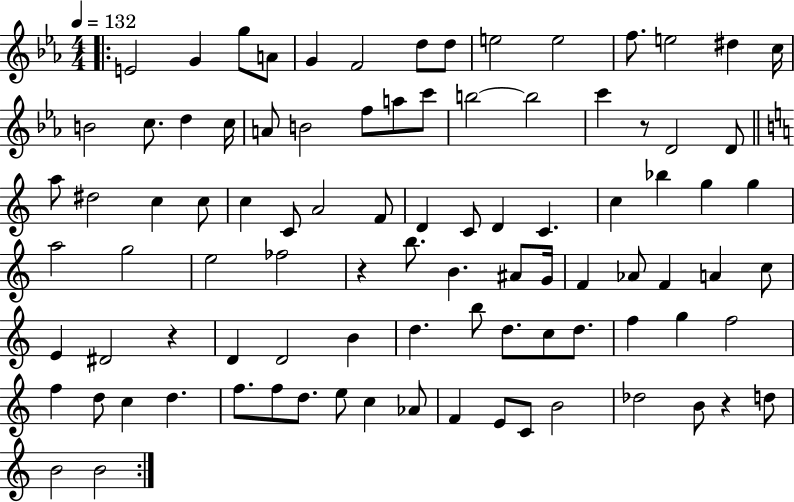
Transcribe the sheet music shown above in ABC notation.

X:1
T:
M:4/4
L:1/8
Q:1/4=132
K:Eb
|: =E4 G2 g =A | G2 F4 d d | =e4 =e4 | f3/2 =e4 ^d2 c/2 |
=B4 c3/2 d2 c/2 | =A =B4 f =a c' | =b4- =b4 | c'2 z D4 D ||
K:C
a ^d4 c2 c | c2 C A4 F | D2 C D2 C3 | c2 _b2 g2 g2 |
a4 g4 | e4 _f4 | z2 b3/2 B3 ^A G/2 | F2 _A F2 =A2 c |
E2 ^D4 z2 | D2 D4 B2 | d3 b d3/2 c d3/2 | f2 g2 f4 |
f2 d c2 d3 | f3/2 f d3/2 e c2 _A | F2 E C B4 | _d4 B z2 =d |
B4 B4 :|